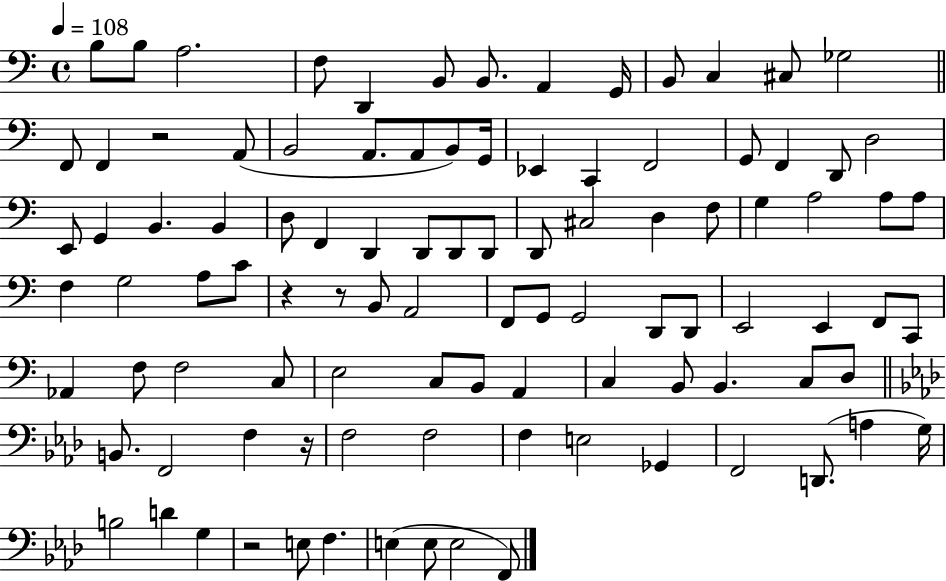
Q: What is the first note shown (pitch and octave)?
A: B3